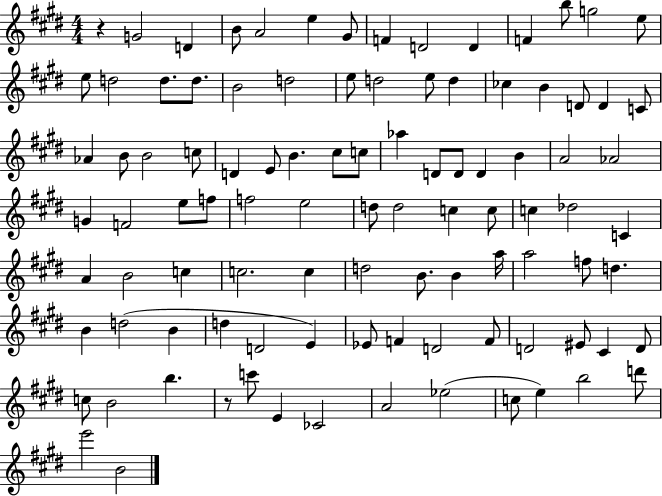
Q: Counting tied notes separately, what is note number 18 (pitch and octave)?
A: B4